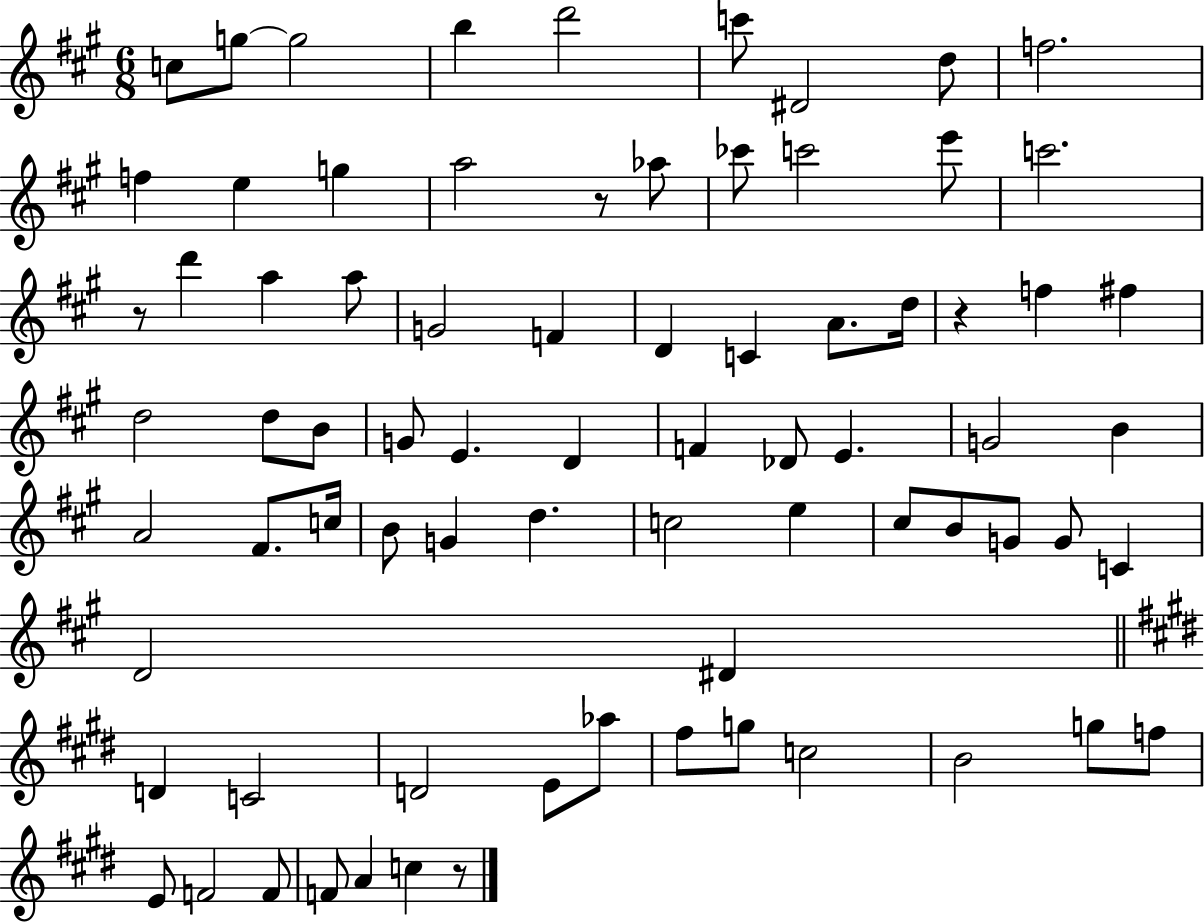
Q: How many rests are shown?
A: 4